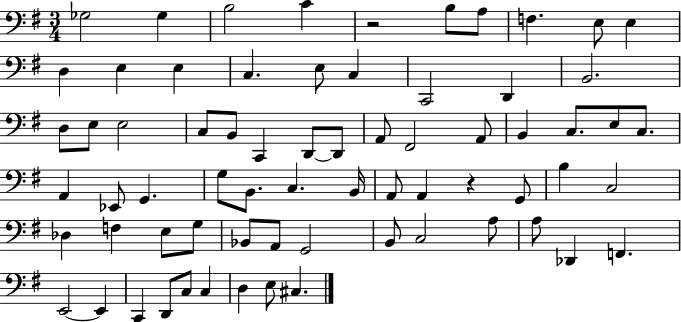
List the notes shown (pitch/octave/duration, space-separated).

Gb3/h Gb3/q B3/h C4/q R/h B3/e A3/e F3/q. E3/e E3/q D3/q E3/q E3/q C3/q. E3/e C3/q C2/h D2/q B2/h. D3/e E3/e E3/h C3/e B2/e C2/q D2/e D2/e A2/e F#2/h A2/e B2/q C3/e. E3/e C3/e. A2/q Eb2/e G2/q. G3/e B2/e. C3/q. B2/s A2/e A2/q R/q G2/e B3/q C3/h Db3/q F3/q E3/e G3/e Bb2/e A2/e G2/h B2/e C3/h A3/e A3/e Db2/q F2/q. E2/h E2/q C2/q D2/e C3/e C3/q D3/q E3/e C#3/q.